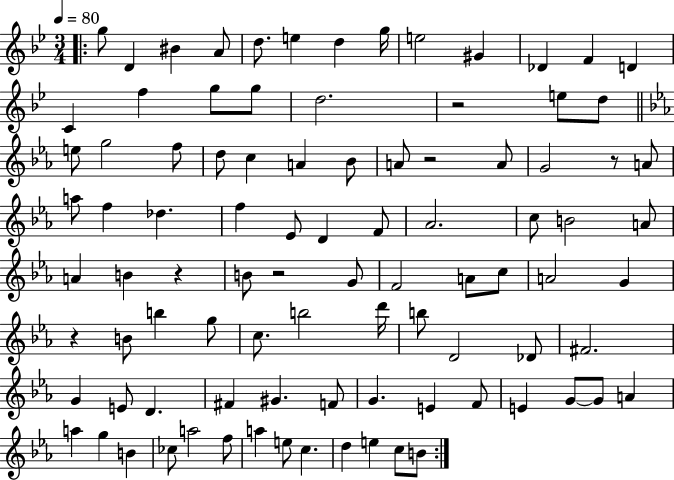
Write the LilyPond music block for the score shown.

{
  \clef treble
  \numericTimeSignature
  \time 3/4
  \key bes \major
  \tempo 4 = 80
  \repeat volta 2 { \bar ".|:" g''8 d'4 bis'4 a'8 | d''8. e''4 d''4 g''16 | e''2 gis'4 | des'4 f'4 d'4 | \break c'4 f''4 g''8 g''8 | d''2. | r2 e''8 d''8 | \bar "||" \break \key ees \major e''8 g''2 f''8 | d''8 c''4 a'4 bes'8 | a'8 r2 a'8 | g'2 r8 a'8 | \break a''8 f''4 des''4. | f''4 ees'8 d'4 f'8 | aes'2. | c''8 b'2 a'8 | \break a'4 b'4 r4 | b'8 r2 g'8 | f'2 a'8 c''8 | a'2 g'4 | \break r4 b'8 b''4 g''8 | c''8. b''2 d'''16 | b''8 d'2 des'8 | fis'2. | \break g'4 e'8 d'4. | fis'4 gis'4. f'8 | g'4. e'4 f'8 | e'4 g'8~ g'8 a'4 | \break a''4 g''4 b'4 | ces''8 a''2 f''8 | a''4 e''8 c''4. | d''4 e''4 c''8 b'8 | \break }
}